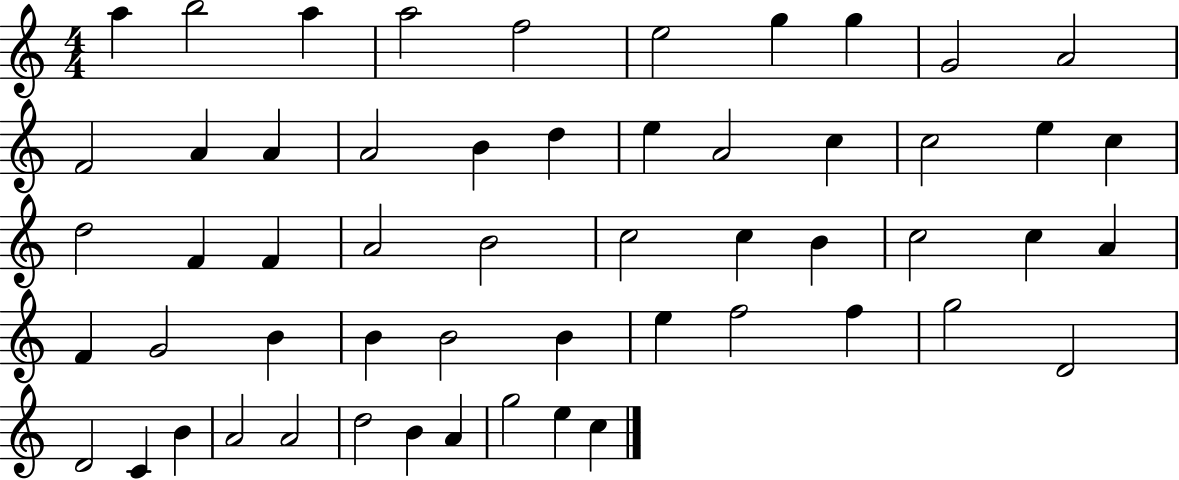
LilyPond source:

{
  \clef treble
  \numericTimeSignature
  \time 4/4
  \key c \major
  a''4 b''2 a''4 | a''2 f''2 | e''2 g''4 g''4 | g'2 a'2 | \break f'2 a'4 a'4 | a'2 b'4 d''4 | e''4 a'2 c''4 | c''2 e''4 c''4 | \break d''2 f'4 f'4 | a'2 b'2 | c''2 c''4 b'4 | c''2 c''4 a'4 | \break f'4 g'2 b'4 | b'4 b'2 b'4 | e''4 f''2 f''4 | g''2 d'2 | \break d'2 c'4 b'4 | a'2 a'2 | d''2 b'4 a'4 | g''2 e''4 c''4 | \break \bar "|."
}